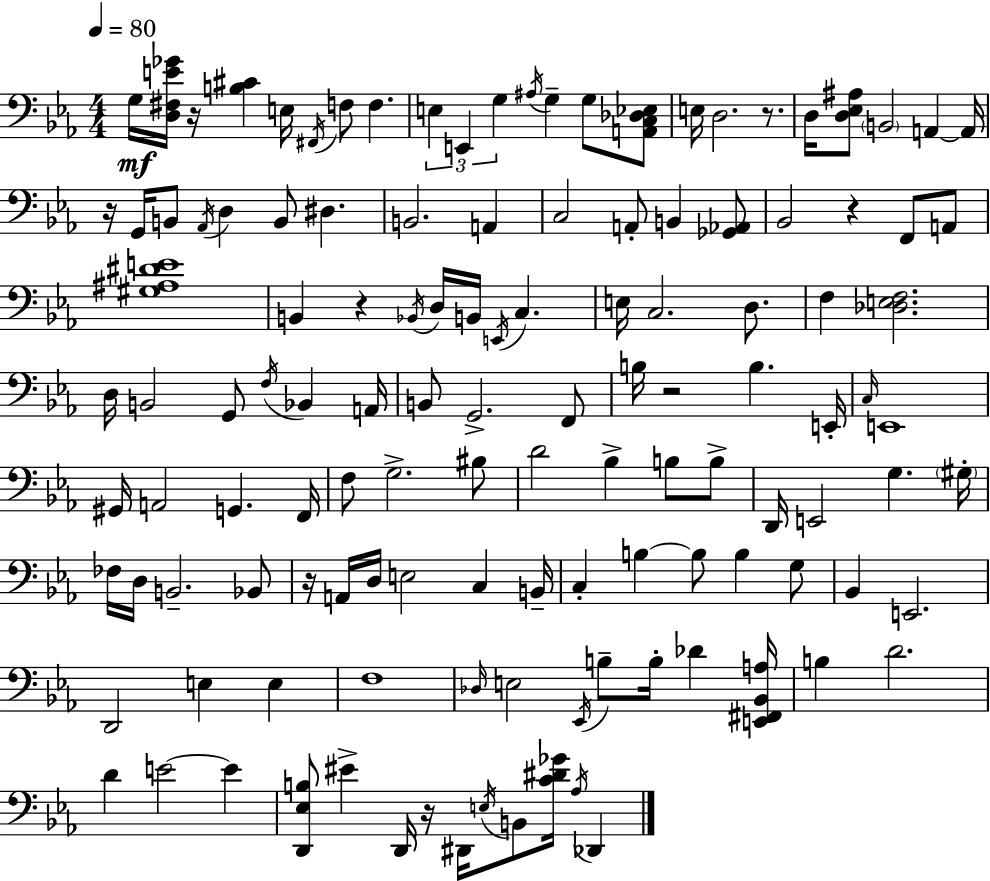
X:1
T:
M:4/4
L:1/8
Q:1/4=80
K:Eb clef=bass
!mf!G,/2 [D,^F,=E_G]/2 z/2 [=B,^C]2 =E,/2 {/^F,,/2} =F, =F,3 | (3=E,2 =E,,2 G,2 {/^A,/2} !tenuto!G,2 G, [=A,,C,_D,_E,] | =E,/2 D,6 z3/2 | D,/2 [D,E,^A,] =B,,4 =A,,2- =A,,/2 |
z/2 G,,/2 =B,, {/A,,/2} D,2 =B,, ^D,3 | =B,,6 =A,,2 | C,4 .=A,, =B,,2 [_G,,_A,,] | B,,4 z2 F,, =A,, |
[^G,^A,^D=E]8 | =B,,2 z2 {/_B,,/2} D,/2 =B,,/2 {/=E,,/2} C,3 | =E,/2 C,6 D,3/2 | F,2 [_D,=E,F,]6 |
D,/2 =B,,4 G,, {/F,/2} _B,,2 =A,,/2 | =B,, !accent!G,,6 F,, | =B,/2 z4 =B,3 .=E,,/2 | {C,/2} =E,,8 |
^G,,/2 =A,,4 =G,,3 F,,/2 | F, !accent!G,6 ^B, | D4 !accent!B,2 =B, !accent!=B, | D,,/2 =E,,4 G,3 .^G,/2 |
_F,/2 D,/2 !tenuto!=B,,6 _B,, | z/2 =A,,/2 D,/2 =E,4 C,2 !tenuto!=B,,/2 | .C,2 =B,2- =B, =B,2 G, | B,,2 =E,,6 |
D,,4 =E,2 =E,2 | F,8 | {_D,/2} =E,4 {/_E,,/2} !tenuto!=B, .=B,/2 _D2 [=E,,^F,,_B,,=A,]/2 | =B,2 D6 |
D2 =E4- =E2 | [D,,E,=B,] !accent!^E2 D,,/2 z/2 ^D,,/2 {/=E,/2} =B,, [C^D_G]/2 {/A,/2} _D,,2 |]